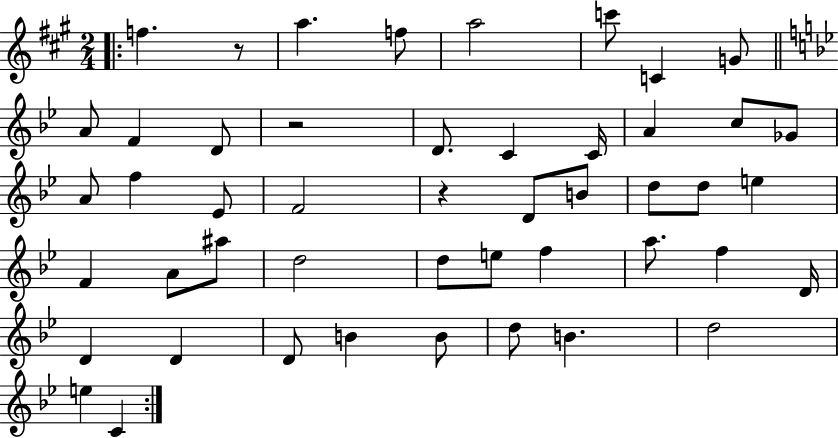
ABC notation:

X:1
T:
M:2/4
L:1/8
K:A
|: =f3 z | a3 =f | a4 | =c' =C2 =G ||
K:Bb
A F2 D | z4 | D3/2 C2 C/2 | A2 c _G |
A f2 E | F4 | z2 D =B | d d =e2 |
F2 A ^a | d4 | d =e f2 | a3/2 f2 D/2 |
D2 D2 | D =B2 =B | d =B3 | d4 |
=e2 C2 :|